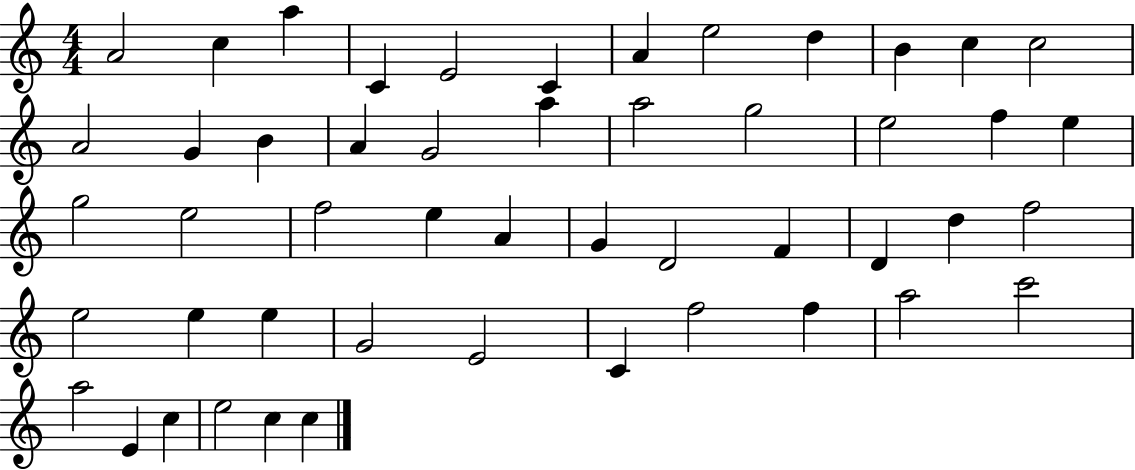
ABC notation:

X:1
T:
M:4/4
L:1/8
K:C
A4 c2 a2 | C2 E4 C2 | A2 e4 d2 | B2 c2 c4 |
A4 G2 B2 | A2 G4 a2 | a4 g4 | e4 f2 e2 |
g4 e4 | f4 e2 A2 | G2 D4 F2 | D2 d2 f4 |
e4 e2 e2 | G4 E4 | C2 f4 f2 | a4 c'4 |
a4 E2 c2 | e4 c2 c2 |]